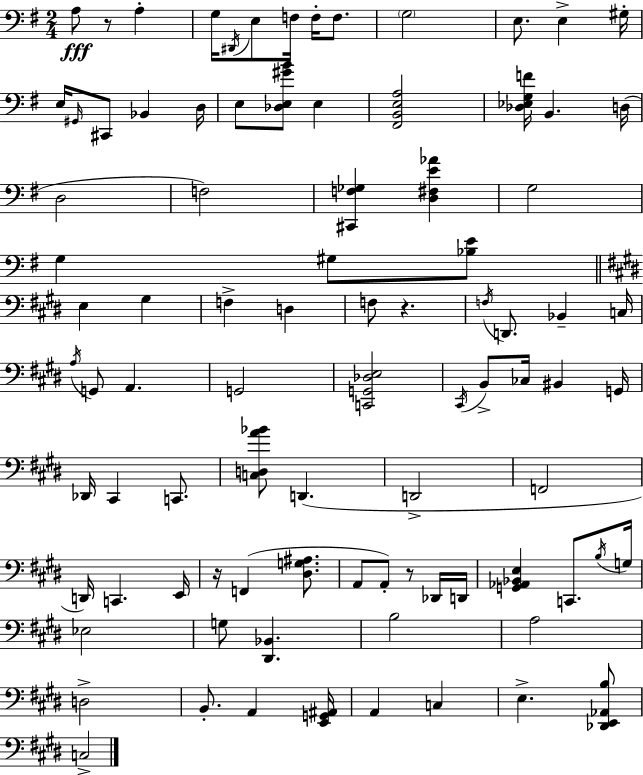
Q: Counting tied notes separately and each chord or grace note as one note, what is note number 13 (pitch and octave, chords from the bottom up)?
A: E3